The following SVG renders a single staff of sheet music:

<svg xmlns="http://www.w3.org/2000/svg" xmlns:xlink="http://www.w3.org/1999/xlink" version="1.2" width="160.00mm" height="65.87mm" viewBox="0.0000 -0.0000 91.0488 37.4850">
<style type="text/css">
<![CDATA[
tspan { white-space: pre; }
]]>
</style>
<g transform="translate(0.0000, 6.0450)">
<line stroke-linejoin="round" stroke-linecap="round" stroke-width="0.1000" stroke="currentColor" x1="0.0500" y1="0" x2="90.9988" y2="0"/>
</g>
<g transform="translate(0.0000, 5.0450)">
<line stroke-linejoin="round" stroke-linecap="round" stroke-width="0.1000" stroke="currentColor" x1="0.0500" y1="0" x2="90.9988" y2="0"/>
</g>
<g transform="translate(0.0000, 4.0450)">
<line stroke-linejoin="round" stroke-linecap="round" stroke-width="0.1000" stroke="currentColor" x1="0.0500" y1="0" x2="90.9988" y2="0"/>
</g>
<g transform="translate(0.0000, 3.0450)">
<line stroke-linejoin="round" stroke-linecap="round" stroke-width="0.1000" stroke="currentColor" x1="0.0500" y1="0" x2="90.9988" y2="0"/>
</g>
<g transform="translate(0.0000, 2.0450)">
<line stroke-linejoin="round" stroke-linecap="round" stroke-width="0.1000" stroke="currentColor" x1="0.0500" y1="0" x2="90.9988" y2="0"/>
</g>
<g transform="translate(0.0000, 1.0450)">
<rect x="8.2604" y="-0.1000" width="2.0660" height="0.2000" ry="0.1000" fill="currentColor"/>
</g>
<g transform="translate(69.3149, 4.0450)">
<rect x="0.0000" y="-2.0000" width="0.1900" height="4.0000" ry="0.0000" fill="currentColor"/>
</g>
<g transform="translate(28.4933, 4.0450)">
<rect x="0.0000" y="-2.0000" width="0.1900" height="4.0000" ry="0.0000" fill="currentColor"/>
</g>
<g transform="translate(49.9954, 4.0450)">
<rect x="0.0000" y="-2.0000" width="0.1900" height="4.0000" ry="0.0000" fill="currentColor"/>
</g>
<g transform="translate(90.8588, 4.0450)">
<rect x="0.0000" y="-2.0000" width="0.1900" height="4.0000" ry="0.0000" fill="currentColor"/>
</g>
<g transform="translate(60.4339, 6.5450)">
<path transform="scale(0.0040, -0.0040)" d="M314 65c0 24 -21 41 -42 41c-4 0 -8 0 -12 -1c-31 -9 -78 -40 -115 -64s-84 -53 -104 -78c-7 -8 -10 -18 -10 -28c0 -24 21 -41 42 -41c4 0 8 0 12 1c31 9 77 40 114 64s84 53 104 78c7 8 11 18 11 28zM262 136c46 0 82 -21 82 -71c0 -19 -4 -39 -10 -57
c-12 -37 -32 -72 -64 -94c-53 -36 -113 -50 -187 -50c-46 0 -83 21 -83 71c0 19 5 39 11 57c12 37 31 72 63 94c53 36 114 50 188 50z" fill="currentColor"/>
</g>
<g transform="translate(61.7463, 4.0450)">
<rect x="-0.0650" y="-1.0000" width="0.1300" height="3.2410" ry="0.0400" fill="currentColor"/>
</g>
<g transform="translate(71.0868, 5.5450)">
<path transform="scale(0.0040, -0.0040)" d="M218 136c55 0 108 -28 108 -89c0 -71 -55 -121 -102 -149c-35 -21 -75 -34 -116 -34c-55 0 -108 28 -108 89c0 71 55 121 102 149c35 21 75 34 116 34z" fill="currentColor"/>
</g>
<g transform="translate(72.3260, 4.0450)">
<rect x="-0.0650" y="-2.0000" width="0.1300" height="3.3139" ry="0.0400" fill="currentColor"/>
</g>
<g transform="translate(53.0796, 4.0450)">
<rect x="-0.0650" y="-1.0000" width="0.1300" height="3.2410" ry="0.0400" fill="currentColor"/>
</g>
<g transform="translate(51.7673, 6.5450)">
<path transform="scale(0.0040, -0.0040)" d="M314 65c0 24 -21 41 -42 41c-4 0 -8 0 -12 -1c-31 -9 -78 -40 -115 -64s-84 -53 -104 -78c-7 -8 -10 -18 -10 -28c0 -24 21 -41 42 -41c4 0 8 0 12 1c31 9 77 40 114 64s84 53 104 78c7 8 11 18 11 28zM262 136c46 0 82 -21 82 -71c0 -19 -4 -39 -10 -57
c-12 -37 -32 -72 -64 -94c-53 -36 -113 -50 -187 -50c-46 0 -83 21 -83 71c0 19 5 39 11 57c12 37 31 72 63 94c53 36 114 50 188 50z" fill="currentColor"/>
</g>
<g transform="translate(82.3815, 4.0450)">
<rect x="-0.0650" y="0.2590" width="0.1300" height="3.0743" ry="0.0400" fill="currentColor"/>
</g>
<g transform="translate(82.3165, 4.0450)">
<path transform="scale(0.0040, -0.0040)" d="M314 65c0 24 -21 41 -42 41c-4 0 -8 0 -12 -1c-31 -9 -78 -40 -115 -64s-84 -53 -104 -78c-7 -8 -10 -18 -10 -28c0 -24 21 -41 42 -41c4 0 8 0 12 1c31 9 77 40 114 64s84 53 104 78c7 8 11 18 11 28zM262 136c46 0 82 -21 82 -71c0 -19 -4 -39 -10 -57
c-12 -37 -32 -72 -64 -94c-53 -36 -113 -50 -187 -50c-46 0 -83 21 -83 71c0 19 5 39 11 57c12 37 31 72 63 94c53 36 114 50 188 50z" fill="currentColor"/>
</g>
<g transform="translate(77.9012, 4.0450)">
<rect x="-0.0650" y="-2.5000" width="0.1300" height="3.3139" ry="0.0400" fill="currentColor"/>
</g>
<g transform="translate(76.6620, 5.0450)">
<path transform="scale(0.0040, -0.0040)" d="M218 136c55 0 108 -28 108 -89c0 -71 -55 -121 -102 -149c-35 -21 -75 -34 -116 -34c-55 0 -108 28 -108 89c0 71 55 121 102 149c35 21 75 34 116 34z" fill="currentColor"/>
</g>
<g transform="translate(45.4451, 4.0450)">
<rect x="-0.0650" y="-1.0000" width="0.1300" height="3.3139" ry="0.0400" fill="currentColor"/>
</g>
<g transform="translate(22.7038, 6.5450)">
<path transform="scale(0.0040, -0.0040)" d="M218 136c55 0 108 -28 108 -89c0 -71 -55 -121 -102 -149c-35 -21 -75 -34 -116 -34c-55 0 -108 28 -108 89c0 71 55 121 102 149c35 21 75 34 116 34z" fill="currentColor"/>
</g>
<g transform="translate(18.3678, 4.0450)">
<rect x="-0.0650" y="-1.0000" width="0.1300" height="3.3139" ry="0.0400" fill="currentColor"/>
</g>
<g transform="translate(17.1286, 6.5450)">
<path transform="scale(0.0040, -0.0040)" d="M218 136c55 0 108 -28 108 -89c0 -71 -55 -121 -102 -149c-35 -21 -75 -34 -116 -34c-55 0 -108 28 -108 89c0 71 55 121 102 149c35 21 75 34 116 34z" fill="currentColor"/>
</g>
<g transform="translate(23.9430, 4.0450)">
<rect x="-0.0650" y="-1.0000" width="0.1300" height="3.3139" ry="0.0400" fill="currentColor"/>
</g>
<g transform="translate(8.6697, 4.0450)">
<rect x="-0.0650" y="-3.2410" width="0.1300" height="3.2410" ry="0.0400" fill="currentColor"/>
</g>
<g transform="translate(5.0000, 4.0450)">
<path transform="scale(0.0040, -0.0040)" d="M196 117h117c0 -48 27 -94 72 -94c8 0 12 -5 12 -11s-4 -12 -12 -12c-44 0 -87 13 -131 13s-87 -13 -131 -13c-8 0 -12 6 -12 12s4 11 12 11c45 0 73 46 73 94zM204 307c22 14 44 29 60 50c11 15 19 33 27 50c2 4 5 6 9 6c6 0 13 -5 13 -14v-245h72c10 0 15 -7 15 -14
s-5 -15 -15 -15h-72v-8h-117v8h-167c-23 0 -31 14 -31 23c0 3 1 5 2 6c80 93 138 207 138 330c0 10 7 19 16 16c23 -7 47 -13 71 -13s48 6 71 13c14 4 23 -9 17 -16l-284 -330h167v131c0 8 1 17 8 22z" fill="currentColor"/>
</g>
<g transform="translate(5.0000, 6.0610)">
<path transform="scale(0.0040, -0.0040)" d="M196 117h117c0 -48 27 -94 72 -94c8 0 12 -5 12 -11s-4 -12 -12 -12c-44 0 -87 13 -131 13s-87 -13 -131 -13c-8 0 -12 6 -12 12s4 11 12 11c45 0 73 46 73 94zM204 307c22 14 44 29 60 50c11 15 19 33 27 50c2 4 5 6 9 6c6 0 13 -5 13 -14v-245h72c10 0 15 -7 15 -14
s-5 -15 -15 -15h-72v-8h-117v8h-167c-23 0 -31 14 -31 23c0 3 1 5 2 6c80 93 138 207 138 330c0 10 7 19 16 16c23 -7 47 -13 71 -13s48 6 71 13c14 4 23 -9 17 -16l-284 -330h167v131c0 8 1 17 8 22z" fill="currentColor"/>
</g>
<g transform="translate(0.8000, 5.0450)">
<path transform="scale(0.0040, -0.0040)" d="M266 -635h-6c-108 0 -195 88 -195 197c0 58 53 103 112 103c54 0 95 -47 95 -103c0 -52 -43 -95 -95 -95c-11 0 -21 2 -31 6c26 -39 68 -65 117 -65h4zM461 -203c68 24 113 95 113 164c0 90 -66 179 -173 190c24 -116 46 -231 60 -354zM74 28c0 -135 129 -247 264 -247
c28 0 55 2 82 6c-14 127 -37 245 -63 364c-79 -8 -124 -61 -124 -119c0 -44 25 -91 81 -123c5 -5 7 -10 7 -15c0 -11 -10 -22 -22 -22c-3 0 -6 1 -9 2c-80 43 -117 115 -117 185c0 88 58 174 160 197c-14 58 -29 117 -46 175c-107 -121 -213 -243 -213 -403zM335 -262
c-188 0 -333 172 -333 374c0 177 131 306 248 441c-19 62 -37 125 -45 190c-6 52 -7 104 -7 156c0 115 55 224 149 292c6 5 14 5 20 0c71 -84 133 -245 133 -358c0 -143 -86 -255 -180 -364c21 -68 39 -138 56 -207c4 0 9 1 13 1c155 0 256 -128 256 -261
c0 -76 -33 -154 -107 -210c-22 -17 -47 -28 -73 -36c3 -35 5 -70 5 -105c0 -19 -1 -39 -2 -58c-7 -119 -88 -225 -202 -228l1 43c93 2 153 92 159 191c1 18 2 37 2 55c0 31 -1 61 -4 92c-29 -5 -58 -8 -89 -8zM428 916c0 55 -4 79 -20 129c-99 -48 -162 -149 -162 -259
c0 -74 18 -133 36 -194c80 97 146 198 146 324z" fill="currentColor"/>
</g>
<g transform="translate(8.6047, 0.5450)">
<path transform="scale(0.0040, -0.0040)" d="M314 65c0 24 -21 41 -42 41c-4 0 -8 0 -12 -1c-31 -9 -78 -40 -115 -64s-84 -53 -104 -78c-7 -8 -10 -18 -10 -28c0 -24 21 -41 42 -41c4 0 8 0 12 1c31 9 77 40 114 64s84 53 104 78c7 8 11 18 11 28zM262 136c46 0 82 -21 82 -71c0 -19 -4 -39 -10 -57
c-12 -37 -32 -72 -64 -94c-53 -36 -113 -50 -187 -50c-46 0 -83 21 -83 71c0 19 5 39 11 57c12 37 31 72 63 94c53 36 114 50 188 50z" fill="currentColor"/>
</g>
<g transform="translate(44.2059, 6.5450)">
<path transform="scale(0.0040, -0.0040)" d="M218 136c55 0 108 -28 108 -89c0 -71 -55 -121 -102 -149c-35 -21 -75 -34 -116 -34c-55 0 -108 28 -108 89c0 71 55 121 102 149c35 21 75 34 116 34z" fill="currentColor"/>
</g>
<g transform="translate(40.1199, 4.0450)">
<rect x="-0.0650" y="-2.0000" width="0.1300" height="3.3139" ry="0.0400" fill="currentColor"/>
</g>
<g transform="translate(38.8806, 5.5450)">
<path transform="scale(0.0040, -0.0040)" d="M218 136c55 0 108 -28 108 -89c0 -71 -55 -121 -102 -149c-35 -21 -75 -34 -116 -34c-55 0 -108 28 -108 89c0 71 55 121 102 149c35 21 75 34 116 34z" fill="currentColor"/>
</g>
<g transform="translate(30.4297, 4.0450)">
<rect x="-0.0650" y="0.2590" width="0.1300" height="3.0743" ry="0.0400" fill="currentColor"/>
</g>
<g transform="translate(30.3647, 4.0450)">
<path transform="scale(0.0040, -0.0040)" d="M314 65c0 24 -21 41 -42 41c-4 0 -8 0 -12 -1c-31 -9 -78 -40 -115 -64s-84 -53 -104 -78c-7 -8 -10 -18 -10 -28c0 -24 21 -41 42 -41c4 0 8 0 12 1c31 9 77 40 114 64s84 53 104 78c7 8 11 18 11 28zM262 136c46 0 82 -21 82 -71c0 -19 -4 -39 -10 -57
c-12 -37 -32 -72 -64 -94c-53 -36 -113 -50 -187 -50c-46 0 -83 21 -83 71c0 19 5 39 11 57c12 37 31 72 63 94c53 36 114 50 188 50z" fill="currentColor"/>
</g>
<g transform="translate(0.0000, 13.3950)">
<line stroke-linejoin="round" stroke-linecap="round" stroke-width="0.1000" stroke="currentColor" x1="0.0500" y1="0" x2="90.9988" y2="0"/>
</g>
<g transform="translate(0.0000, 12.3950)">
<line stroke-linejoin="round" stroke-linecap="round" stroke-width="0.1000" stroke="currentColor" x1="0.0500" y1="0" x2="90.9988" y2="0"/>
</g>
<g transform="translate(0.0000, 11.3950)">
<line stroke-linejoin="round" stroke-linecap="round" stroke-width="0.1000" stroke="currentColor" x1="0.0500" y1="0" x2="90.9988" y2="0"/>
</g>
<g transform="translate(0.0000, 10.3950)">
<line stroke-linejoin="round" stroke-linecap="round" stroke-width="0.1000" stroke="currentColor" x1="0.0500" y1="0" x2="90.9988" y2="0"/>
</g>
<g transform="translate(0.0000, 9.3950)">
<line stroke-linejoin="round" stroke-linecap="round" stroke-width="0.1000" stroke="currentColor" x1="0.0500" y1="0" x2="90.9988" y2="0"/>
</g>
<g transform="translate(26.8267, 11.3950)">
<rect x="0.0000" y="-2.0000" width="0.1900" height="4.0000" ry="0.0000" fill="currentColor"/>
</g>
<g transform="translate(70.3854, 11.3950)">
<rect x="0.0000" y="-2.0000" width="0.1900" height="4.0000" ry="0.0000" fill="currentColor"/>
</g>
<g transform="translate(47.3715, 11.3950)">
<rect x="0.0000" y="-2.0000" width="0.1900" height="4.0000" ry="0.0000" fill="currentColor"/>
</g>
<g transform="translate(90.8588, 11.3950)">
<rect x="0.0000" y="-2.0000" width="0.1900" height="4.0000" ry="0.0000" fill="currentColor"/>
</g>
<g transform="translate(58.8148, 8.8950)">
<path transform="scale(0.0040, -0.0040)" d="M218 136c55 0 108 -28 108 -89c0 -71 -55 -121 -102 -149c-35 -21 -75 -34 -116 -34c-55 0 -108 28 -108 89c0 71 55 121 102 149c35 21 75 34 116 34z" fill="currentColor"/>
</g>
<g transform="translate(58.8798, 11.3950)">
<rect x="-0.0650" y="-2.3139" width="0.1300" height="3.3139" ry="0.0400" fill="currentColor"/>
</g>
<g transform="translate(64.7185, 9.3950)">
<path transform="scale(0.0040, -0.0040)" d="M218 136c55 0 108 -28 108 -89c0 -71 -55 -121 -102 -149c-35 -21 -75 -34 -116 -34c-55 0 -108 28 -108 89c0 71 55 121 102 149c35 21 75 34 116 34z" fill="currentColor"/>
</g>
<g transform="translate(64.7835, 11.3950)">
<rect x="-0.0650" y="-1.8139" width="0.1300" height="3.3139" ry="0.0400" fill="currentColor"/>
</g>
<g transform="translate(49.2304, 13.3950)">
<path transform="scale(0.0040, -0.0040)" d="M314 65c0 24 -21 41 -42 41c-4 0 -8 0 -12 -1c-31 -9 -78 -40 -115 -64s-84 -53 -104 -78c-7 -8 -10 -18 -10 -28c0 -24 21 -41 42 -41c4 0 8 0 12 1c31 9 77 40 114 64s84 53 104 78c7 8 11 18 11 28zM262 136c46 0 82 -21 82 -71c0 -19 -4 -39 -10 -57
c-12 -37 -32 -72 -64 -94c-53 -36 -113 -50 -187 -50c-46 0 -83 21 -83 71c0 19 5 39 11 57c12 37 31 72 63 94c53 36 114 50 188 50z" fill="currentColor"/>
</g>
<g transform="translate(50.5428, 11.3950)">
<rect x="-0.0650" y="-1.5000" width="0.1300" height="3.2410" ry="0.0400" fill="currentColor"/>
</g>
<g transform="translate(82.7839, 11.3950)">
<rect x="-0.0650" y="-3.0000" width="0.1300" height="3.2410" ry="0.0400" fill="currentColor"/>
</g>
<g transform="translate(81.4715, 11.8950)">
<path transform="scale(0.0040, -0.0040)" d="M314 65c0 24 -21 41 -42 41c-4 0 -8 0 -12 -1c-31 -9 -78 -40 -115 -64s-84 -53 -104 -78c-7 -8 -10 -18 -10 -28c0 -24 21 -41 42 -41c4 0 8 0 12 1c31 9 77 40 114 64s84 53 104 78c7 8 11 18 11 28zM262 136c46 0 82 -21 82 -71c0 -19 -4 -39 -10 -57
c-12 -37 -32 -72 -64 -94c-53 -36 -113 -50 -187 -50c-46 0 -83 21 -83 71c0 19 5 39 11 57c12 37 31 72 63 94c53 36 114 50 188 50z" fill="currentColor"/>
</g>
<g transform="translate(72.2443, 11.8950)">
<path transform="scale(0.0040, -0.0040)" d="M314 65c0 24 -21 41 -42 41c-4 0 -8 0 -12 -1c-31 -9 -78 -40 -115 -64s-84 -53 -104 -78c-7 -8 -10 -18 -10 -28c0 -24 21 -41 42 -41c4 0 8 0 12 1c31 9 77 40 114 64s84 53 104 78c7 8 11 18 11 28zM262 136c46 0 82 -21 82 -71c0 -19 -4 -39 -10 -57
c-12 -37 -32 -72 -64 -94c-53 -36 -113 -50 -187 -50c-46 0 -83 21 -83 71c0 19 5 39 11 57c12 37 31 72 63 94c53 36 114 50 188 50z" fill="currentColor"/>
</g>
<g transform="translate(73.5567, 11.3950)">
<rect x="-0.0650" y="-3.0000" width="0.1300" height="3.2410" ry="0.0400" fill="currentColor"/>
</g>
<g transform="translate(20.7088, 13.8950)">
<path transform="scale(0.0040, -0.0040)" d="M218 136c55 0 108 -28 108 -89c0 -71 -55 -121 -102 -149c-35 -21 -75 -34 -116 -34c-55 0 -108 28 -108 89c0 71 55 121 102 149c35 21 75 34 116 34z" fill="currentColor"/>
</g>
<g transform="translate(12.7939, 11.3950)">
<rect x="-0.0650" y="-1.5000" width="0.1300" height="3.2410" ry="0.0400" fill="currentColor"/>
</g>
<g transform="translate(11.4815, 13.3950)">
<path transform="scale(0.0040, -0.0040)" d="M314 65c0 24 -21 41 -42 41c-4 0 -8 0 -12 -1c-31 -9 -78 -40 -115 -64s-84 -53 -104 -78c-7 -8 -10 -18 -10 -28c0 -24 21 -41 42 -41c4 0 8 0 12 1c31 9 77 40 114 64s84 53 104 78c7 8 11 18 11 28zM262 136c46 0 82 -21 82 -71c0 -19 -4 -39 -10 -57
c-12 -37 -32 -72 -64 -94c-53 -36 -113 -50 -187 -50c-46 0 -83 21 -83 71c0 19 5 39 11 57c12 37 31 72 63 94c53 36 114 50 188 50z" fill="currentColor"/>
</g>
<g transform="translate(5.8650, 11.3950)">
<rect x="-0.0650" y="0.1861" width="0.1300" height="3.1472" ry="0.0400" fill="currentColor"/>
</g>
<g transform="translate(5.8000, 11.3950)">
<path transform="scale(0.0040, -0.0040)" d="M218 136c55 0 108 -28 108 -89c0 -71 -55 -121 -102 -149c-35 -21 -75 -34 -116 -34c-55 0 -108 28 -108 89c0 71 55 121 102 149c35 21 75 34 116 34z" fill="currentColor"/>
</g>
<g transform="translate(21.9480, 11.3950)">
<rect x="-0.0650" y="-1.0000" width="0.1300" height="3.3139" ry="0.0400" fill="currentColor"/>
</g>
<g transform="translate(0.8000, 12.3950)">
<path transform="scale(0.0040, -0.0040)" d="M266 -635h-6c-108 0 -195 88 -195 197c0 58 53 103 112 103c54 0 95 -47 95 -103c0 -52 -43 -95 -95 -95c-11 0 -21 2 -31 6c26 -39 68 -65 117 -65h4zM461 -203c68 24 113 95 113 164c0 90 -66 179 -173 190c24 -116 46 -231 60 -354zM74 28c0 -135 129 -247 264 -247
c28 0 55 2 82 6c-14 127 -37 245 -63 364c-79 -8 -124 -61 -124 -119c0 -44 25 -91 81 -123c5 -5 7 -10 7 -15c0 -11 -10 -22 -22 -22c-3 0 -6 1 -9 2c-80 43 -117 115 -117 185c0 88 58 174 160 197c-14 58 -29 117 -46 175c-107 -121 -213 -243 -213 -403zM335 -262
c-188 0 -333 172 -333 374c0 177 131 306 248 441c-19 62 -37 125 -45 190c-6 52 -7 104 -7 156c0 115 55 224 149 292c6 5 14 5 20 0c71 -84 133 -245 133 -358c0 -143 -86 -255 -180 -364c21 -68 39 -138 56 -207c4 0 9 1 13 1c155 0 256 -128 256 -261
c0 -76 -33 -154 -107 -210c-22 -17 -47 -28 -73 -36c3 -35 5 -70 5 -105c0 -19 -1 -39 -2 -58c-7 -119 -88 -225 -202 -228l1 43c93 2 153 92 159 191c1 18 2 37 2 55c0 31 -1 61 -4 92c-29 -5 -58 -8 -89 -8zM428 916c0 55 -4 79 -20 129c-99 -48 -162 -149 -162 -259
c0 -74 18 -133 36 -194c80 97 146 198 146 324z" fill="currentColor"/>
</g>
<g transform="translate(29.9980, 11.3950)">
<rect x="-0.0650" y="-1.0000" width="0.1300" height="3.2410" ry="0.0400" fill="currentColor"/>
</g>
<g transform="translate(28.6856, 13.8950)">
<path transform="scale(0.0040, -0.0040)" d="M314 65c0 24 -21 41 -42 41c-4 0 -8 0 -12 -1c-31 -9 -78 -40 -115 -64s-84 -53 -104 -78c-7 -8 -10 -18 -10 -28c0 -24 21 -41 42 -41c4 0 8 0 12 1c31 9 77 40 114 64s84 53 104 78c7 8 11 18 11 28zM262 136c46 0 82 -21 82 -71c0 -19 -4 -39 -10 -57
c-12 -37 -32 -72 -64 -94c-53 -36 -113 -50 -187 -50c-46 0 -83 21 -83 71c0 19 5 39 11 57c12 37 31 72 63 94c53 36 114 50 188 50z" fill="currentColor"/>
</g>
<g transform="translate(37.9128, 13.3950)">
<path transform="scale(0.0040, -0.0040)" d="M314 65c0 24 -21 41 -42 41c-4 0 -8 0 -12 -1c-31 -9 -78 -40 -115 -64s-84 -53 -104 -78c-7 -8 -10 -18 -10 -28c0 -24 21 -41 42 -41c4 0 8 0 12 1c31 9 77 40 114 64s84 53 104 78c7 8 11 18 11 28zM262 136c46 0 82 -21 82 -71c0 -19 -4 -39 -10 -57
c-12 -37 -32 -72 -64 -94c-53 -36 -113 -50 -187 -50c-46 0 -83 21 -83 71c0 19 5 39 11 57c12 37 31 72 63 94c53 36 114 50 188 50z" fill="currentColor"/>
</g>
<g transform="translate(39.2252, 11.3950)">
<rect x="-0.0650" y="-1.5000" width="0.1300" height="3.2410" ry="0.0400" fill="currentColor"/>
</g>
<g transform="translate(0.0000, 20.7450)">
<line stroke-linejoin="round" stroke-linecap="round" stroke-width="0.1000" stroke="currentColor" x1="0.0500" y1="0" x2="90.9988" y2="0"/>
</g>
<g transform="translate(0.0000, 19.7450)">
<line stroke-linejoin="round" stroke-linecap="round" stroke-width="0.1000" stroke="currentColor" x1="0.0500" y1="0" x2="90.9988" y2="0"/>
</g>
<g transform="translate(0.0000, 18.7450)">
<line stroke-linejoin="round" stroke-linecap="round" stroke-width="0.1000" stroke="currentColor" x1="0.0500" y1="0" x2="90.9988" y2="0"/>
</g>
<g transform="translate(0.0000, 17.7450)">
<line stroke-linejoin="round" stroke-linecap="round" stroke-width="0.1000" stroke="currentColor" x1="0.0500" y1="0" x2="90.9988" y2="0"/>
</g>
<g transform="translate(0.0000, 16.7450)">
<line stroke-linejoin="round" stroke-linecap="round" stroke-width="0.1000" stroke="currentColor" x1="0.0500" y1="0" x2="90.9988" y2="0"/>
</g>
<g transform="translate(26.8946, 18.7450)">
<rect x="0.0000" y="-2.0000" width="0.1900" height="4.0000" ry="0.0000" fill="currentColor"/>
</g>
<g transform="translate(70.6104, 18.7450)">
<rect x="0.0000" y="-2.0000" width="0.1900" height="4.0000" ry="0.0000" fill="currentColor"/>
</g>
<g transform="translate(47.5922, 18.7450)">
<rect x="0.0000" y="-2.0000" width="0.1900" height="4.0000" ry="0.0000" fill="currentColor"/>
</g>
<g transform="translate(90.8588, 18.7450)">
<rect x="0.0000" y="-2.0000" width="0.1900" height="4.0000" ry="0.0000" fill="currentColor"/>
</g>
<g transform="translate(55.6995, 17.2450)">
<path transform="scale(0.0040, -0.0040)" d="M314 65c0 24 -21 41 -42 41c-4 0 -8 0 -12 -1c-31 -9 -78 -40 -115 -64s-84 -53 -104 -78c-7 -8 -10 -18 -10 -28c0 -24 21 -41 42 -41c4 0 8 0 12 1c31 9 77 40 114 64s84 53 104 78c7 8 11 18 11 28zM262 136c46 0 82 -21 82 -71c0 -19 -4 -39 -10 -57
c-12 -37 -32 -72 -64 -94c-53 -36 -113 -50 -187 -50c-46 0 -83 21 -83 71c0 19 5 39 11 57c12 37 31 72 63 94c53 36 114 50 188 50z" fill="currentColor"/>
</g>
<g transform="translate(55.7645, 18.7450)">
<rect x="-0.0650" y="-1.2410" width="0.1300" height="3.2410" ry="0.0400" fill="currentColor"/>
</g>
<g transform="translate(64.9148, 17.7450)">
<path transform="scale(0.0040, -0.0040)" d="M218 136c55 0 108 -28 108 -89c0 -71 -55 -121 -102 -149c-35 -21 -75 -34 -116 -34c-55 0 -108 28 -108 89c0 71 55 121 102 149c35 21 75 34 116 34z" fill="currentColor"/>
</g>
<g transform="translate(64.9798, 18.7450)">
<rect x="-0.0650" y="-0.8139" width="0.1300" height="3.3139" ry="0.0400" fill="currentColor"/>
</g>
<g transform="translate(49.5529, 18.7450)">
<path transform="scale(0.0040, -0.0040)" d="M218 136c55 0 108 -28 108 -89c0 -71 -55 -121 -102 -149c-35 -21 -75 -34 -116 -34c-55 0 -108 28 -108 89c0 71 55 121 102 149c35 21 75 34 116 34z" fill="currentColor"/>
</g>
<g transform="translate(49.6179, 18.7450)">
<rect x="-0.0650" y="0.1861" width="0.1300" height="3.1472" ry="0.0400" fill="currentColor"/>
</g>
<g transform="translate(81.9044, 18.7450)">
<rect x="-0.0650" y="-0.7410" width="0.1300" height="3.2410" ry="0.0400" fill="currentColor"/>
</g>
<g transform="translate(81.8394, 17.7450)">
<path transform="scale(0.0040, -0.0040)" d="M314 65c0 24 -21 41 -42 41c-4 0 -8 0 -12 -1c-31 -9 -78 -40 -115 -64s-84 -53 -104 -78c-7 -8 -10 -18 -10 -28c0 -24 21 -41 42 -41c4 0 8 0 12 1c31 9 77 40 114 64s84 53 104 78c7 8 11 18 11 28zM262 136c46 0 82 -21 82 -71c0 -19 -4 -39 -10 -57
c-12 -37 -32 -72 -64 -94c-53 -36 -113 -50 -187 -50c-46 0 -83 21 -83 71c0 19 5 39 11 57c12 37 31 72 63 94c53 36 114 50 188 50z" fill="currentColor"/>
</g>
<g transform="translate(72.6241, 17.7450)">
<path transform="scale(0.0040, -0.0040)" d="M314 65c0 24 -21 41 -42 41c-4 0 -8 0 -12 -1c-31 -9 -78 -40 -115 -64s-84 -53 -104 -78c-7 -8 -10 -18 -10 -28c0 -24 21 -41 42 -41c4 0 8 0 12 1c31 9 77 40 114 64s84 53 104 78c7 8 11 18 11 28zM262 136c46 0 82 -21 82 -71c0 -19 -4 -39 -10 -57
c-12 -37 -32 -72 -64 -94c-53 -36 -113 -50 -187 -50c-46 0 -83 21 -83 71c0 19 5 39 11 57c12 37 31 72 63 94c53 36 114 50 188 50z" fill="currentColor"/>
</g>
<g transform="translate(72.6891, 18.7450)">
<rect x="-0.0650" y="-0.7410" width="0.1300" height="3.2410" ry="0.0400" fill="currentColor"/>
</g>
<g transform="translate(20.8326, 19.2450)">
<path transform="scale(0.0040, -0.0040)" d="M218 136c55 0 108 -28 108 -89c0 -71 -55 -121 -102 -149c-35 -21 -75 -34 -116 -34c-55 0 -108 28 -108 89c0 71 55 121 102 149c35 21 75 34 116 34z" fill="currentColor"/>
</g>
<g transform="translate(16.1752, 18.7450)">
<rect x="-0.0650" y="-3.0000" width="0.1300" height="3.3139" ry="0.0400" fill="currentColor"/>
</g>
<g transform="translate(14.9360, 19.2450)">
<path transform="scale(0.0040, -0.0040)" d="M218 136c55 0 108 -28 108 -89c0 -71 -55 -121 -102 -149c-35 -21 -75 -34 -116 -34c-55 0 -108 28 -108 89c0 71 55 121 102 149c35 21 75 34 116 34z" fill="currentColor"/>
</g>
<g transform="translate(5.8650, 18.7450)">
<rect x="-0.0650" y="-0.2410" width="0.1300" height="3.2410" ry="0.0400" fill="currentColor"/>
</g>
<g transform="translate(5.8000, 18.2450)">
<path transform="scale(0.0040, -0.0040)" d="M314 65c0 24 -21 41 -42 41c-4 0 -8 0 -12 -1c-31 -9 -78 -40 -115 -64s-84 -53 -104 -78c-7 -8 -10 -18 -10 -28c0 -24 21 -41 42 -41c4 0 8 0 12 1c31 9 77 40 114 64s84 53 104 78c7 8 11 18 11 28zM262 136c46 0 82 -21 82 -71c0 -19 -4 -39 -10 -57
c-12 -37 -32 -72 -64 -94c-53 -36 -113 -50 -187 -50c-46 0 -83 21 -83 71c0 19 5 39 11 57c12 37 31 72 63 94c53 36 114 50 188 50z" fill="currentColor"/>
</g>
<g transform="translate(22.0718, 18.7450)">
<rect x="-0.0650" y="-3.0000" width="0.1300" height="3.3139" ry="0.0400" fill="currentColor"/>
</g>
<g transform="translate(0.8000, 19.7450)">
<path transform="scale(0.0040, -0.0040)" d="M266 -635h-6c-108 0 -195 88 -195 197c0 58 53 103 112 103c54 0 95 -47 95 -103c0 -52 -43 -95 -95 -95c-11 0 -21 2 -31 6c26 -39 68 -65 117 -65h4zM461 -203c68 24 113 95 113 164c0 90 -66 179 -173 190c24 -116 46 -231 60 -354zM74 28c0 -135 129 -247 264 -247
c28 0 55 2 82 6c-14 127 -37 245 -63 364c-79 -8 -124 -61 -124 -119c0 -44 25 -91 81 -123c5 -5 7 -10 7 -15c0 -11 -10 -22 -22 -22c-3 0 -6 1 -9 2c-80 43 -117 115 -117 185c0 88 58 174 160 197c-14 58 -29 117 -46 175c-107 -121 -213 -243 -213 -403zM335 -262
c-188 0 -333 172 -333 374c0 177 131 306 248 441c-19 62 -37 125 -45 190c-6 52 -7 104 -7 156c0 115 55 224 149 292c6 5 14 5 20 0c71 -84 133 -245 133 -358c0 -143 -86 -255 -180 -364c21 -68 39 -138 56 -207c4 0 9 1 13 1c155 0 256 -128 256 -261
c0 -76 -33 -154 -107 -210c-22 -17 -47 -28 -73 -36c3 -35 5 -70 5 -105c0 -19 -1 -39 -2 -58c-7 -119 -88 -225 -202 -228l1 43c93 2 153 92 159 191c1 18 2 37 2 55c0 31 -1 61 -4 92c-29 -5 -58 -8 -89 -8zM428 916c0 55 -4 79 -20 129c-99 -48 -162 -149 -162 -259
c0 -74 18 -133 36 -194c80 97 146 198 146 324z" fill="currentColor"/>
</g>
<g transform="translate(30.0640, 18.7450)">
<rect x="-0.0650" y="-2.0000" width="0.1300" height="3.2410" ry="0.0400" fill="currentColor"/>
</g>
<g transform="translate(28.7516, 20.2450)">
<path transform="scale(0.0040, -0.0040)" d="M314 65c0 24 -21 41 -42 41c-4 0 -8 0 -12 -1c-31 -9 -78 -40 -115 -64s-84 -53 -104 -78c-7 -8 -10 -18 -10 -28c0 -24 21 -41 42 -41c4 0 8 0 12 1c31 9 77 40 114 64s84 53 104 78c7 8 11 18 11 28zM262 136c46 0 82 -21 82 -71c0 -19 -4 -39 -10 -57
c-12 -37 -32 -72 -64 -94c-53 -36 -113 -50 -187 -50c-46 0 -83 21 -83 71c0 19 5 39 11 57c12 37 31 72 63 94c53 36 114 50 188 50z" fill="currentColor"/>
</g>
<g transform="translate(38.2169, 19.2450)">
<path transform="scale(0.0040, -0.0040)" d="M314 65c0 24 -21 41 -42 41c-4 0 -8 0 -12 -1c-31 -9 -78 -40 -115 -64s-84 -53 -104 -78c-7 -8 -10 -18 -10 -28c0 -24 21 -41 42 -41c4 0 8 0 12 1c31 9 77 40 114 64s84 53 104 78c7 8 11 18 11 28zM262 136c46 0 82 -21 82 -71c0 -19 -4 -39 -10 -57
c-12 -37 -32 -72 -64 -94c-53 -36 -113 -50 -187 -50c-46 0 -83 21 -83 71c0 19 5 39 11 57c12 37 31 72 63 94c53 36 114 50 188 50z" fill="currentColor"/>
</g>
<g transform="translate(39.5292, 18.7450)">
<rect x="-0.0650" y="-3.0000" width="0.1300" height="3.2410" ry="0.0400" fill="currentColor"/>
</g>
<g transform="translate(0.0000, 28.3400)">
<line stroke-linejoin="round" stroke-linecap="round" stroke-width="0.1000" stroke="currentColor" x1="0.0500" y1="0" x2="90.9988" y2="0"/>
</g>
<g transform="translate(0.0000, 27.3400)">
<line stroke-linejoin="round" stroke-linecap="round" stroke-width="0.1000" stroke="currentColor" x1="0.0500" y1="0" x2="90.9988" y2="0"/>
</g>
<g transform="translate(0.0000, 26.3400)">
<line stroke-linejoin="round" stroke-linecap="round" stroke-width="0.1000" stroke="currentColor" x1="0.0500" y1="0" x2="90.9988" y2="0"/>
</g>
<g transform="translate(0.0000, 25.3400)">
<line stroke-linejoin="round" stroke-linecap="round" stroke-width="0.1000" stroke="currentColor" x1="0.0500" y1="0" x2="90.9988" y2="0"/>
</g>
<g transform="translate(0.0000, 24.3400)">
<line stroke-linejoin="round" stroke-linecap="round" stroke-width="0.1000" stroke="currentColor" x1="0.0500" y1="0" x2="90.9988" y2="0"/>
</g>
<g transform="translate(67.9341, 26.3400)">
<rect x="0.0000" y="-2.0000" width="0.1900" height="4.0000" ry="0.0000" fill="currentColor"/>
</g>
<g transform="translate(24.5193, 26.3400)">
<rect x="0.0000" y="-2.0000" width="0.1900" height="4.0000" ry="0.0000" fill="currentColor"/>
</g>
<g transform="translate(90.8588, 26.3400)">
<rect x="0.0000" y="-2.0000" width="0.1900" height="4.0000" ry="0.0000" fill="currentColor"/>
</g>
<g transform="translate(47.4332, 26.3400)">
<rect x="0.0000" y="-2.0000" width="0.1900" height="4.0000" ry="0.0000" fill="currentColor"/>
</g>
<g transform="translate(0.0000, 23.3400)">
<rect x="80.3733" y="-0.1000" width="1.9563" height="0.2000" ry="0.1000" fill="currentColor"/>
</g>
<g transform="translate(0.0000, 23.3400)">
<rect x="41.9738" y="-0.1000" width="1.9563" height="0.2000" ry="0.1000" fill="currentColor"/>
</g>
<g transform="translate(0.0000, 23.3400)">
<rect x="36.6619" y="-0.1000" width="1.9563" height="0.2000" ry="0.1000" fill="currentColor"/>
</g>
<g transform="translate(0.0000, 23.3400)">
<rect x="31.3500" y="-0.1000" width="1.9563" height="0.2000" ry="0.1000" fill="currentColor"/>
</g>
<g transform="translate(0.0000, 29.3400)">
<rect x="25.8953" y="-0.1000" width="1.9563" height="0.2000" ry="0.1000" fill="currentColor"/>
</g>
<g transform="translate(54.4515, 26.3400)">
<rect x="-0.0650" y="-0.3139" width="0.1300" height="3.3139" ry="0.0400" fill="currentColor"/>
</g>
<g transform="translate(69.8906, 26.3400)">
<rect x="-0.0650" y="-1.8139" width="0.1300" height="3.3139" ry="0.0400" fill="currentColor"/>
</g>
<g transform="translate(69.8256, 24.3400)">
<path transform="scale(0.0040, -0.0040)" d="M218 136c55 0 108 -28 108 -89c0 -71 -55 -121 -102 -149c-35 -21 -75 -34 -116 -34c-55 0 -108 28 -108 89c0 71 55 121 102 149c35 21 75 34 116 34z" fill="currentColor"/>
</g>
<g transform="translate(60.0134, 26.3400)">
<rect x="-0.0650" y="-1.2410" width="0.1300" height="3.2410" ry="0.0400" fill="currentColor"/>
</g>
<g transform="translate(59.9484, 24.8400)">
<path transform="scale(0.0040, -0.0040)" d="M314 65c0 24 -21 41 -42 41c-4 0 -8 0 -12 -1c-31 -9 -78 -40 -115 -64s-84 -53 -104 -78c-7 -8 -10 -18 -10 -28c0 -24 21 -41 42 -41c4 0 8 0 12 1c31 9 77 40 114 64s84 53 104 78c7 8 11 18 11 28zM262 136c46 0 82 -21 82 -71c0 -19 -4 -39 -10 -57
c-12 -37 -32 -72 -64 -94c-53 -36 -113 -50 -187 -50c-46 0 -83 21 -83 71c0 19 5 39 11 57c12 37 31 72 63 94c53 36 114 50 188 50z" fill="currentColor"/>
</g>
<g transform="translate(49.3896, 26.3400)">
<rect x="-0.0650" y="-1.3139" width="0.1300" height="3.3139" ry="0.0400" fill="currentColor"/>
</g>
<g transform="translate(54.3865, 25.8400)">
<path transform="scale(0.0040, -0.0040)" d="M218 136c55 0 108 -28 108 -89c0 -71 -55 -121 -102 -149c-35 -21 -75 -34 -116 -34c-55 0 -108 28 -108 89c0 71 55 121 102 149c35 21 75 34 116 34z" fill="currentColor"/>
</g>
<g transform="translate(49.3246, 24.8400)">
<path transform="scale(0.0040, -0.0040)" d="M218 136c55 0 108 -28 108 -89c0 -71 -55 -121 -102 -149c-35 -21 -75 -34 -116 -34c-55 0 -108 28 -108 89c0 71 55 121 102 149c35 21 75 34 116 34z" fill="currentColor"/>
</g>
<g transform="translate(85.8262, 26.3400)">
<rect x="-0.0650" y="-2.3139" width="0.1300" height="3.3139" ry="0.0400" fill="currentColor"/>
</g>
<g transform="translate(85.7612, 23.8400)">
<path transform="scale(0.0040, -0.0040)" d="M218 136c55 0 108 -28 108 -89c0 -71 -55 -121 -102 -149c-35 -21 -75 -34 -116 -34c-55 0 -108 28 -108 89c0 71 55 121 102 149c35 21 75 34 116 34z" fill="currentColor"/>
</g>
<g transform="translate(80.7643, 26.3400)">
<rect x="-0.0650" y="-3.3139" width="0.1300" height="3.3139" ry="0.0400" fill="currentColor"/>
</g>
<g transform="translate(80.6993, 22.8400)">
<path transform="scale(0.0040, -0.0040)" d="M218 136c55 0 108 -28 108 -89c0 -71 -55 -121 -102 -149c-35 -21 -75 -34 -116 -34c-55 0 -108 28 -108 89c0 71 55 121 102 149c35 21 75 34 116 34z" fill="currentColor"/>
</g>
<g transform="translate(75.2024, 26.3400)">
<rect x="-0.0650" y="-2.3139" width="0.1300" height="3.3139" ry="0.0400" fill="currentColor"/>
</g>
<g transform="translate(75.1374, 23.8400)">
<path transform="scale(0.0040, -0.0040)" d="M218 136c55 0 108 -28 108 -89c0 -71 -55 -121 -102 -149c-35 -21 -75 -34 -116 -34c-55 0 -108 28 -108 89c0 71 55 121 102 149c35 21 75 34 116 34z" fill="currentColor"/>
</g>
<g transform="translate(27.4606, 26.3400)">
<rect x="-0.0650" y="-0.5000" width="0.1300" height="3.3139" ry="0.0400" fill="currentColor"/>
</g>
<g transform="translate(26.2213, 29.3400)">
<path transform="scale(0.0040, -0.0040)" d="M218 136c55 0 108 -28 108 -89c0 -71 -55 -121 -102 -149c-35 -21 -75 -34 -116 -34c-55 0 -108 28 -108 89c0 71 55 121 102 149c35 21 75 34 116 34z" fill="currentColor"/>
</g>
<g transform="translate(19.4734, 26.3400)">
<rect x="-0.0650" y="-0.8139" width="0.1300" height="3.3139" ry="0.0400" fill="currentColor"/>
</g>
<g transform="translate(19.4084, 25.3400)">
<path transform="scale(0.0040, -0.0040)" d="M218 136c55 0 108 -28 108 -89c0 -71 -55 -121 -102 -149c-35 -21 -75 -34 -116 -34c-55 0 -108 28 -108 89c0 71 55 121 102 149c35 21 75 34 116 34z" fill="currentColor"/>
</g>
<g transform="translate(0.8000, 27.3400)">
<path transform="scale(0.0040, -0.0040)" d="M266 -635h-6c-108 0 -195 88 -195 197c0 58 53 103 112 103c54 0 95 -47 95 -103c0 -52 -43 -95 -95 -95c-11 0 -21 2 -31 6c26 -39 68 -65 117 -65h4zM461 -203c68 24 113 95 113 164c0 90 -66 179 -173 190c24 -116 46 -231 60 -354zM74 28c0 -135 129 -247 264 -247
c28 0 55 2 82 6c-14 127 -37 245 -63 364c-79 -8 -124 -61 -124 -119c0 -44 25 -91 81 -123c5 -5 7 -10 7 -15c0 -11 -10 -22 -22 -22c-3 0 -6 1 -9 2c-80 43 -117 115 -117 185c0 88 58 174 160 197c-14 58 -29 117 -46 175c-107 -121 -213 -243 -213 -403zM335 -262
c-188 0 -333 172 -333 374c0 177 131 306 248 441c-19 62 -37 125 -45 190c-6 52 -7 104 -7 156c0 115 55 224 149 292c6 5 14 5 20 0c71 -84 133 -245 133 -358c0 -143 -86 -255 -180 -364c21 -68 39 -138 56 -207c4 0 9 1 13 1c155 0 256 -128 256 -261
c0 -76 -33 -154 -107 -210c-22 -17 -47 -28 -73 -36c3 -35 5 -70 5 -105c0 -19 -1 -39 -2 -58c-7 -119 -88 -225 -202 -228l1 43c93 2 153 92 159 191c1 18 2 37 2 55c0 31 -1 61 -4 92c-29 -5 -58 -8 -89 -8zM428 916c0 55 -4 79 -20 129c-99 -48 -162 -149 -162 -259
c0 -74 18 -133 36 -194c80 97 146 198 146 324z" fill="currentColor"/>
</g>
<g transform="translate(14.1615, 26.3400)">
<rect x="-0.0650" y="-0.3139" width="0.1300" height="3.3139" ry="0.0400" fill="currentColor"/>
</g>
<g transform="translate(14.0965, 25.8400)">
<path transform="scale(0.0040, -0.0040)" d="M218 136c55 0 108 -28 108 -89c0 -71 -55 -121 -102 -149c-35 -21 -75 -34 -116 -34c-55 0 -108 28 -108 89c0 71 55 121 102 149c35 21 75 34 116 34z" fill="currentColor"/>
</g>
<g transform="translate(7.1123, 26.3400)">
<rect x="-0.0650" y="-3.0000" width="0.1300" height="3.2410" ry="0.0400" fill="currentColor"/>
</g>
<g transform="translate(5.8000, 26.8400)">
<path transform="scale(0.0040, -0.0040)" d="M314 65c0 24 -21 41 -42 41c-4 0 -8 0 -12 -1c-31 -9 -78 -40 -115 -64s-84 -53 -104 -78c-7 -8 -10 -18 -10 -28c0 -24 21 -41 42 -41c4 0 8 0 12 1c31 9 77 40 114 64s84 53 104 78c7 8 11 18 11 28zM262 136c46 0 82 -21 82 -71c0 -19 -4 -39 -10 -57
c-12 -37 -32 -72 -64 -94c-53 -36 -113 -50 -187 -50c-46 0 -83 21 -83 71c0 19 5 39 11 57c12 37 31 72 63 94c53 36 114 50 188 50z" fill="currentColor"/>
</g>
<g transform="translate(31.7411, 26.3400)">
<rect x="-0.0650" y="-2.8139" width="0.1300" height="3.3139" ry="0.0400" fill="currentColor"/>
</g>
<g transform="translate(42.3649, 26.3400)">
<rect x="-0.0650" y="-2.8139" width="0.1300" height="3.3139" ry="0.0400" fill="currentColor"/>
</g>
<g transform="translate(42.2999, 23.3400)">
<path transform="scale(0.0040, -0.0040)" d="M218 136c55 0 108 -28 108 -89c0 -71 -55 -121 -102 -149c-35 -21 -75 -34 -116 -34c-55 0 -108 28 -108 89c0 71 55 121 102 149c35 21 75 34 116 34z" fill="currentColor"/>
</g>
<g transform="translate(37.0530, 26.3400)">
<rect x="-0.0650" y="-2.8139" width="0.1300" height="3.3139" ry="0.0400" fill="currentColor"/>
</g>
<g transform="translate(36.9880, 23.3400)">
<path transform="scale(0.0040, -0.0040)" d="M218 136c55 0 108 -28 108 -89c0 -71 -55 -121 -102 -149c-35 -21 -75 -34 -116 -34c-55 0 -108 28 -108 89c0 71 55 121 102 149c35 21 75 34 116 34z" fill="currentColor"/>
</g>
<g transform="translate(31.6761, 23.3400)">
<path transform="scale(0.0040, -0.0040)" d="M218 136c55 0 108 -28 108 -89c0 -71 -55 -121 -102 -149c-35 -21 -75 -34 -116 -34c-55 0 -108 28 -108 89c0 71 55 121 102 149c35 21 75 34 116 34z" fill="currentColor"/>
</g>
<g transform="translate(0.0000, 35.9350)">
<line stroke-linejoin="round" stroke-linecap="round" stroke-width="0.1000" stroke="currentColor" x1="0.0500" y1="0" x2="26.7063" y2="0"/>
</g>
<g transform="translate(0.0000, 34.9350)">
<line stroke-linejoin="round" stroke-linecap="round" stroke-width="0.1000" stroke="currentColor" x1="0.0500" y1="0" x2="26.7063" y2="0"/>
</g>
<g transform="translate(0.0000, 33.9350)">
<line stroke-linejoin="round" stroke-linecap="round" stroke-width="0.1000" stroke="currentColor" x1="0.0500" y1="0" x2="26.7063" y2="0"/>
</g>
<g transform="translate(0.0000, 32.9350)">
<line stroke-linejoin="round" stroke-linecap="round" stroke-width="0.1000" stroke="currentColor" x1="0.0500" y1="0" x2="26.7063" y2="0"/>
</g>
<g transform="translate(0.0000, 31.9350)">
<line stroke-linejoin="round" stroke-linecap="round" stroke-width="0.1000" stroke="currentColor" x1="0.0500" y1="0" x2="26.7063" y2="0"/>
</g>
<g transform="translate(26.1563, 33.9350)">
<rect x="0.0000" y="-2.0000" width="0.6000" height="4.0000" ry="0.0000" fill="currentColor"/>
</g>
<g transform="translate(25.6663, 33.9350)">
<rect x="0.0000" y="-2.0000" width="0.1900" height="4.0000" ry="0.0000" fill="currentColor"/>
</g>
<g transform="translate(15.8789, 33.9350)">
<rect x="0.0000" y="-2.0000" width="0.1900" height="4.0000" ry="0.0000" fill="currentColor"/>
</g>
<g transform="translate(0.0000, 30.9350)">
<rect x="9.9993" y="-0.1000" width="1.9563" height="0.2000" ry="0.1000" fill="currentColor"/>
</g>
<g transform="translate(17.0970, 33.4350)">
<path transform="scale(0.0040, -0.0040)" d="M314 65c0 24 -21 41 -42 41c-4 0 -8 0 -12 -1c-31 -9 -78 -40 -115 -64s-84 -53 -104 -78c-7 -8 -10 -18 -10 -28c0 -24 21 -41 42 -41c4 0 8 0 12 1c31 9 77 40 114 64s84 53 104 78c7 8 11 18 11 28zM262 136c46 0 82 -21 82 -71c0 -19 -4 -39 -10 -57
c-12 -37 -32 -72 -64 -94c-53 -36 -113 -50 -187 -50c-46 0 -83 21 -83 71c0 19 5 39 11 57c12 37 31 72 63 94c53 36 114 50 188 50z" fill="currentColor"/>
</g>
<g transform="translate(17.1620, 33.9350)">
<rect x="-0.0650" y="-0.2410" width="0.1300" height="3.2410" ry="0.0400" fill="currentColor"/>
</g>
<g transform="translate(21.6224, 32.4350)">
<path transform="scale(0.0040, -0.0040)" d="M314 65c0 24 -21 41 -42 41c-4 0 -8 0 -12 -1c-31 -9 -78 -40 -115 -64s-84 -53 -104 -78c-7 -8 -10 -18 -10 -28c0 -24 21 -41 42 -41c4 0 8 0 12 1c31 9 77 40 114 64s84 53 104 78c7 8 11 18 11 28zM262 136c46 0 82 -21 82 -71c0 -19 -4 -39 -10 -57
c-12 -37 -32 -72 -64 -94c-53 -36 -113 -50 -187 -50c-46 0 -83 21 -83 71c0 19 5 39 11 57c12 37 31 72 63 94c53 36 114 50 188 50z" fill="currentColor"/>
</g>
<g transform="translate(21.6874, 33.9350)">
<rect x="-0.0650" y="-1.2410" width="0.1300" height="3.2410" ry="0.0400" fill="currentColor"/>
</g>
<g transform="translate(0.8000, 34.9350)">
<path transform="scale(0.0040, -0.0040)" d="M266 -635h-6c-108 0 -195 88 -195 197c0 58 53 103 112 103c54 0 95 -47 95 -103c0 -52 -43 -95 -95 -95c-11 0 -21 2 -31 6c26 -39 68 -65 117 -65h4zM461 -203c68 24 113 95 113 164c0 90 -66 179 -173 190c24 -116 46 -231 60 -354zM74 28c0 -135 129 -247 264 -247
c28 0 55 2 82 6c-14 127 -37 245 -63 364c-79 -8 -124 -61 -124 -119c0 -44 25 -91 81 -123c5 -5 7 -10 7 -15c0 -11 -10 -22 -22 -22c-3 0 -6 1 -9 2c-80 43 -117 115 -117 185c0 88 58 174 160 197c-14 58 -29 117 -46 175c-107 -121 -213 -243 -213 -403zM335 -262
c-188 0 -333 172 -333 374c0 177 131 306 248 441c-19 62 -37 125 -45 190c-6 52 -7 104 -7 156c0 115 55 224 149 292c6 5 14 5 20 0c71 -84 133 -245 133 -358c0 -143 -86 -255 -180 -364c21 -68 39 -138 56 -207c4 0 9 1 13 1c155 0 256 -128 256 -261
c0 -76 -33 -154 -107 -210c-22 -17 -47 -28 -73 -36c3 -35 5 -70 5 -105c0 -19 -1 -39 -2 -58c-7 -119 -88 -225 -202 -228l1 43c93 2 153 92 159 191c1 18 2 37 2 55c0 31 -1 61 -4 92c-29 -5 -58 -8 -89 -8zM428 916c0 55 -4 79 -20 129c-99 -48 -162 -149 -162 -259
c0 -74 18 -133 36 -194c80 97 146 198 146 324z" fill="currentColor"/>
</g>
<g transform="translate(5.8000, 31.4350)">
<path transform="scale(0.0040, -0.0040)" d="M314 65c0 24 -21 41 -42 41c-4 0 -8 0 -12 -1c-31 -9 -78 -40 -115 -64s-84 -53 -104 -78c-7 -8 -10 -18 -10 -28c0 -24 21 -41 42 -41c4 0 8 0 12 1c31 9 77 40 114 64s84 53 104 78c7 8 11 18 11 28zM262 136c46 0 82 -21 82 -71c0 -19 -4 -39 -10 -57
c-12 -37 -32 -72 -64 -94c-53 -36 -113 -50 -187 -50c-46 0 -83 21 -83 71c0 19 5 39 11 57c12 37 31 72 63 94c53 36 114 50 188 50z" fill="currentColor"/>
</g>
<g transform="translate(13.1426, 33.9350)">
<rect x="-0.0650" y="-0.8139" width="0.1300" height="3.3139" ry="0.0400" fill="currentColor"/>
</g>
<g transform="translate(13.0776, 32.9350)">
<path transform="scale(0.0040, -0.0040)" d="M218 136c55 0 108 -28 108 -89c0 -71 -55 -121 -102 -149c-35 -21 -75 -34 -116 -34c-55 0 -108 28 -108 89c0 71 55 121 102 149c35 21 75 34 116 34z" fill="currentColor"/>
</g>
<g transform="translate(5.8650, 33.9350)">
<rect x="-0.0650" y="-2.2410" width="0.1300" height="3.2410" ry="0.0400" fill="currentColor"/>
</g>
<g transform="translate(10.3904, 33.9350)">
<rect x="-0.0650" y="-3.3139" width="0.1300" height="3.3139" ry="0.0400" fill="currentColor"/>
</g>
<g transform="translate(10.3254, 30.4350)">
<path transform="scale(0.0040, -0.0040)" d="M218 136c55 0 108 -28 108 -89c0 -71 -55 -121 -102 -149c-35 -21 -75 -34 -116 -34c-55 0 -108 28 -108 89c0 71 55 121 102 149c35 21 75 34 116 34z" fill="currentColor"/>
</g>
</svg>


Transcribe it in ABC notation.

X:1
T:
M:4/4
L:1/8
K:C
b4 D2 D2 | B4 F2 D2 | D4 D4 | F2 G2 B4 |
B2 E4 D2 | D4 E4 | E4 g2 f2 | A4 A4 |
c4 A2 A2 | F4 A4 | B2 e4 d2 | d4 d4 |
A4 c2 d2 | C2 a2 a2 a2 | e2 c2 e4 | f2 g2 b2 g2 |
g4 b2 d2 | c4 e4 |]